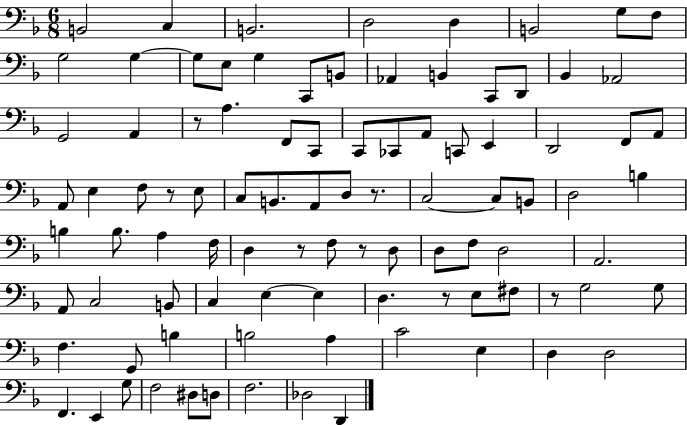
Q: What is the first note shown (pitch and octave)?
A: B2